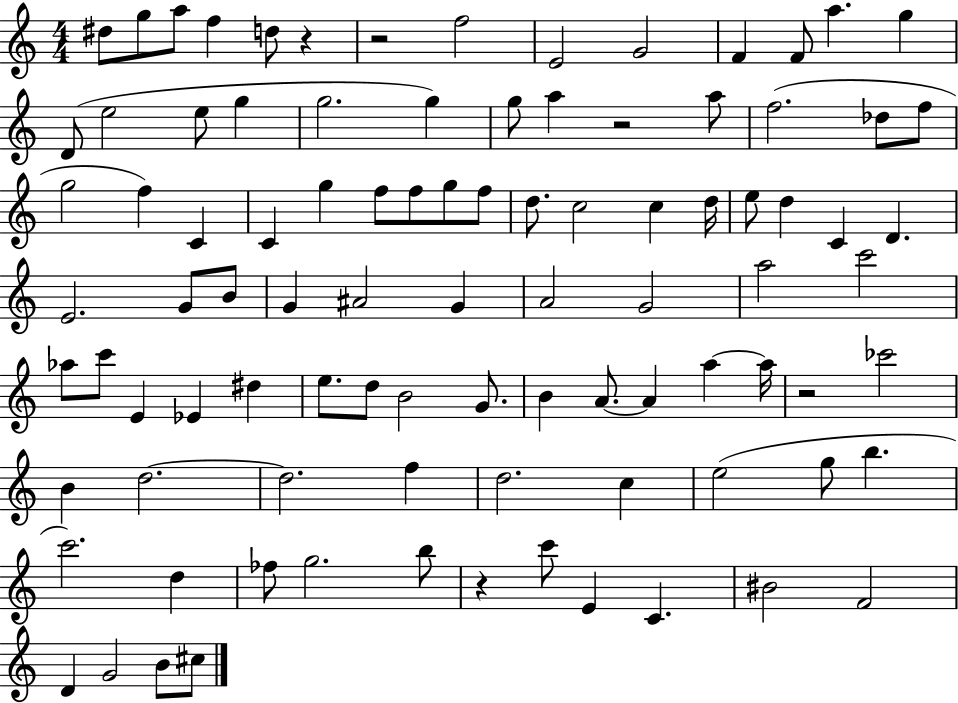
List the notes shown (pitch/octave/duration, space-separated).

D#5/e G5/e A5/e F5/q D5/e R/q R/h F5/h E4/h G4/h F4/q F4/e A5/q. G5/q D4/e E5/h E5/e G5/q G5/h. G5/q G5/e A5/q R/h A5/e F5/h. Db5/e F5/e G5/h F5/q C4/q C4/q G5/q F5/e F5/e G5/e F5/e D5/e. C5/h C5/q D5/s E5/e D5/q C4/q D4/q. E4/h. G4/e B4/e G4/q A#4/h G4/q A4/h G4/h A5/h C6/h Ab5/e C6/e E4/q Eb4/q D#5/q E5/e. D5/e B4/h G4/e. B4/q A4/e. A4/q A5/q A5/s R/h Cb6/h B4/q D5/h. D5/h. F5/q D5/h. C5/q E5/h G5/e B5/q. C6/h. D5/q Fb5/e G5/h. B5/e R/q C6/e E4/q C4/q. B#4/h F4/h D4/q G4/h B4/e C#5/e